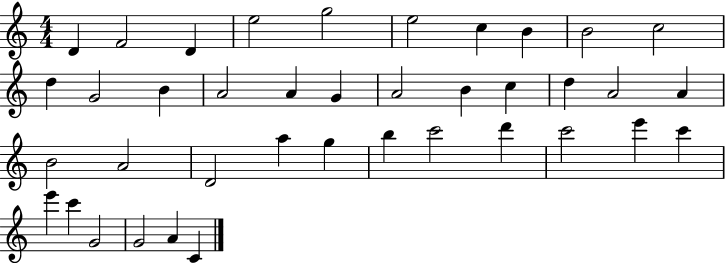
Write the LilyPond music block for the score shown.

{
  \clef treble
  \numericTimeSignature
  \time 4/4
  \key c \major
  d'4 f'2 d'4 | e''2 g''2 | e''2 c''4 b'4 | b'2 c''2 | \break d''4 g'2 b'4 | a'2 a'4 g'4 | a'2 b'4 c''4 | d''4 a'2 a'4 | \break b'2 a'2 | d'2 a''4 g''4 | b''4 c'''2 d'''4 | c'''2 e'''4 c'''4 | \break e'''4 c'''4 g'2 | g'2 a'4 c'4 | \bar "|."
}